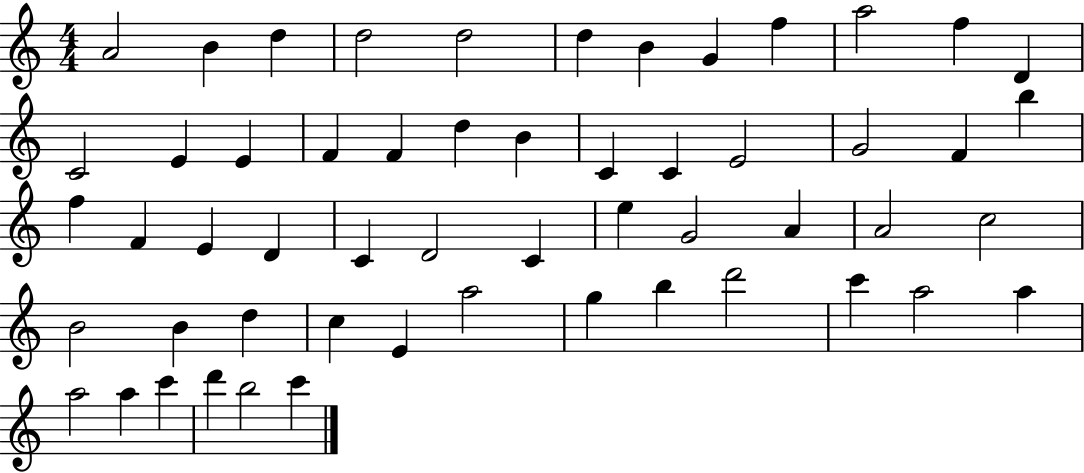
A4/h B4/q D5/q D5/h D5/h D5/q B4/q G4/q F5/q A5/h F5/q D4/q C4/h E4/q E4/q F4/q F4/q D5/q B4/q C4/q C4/q E4/h G4/h F4/q B5/q F5/q F4/q E4/q D4/q C4/q D4/h C4/q E5/q G4/h A4/q A4/h C5/h B4/h B4/q D5/q C5/q E4/q A5/h G5/q B5/q D6/h C6/q A5/h A5/q A5/h A5/q C6/q D6/q B5/h C6/q